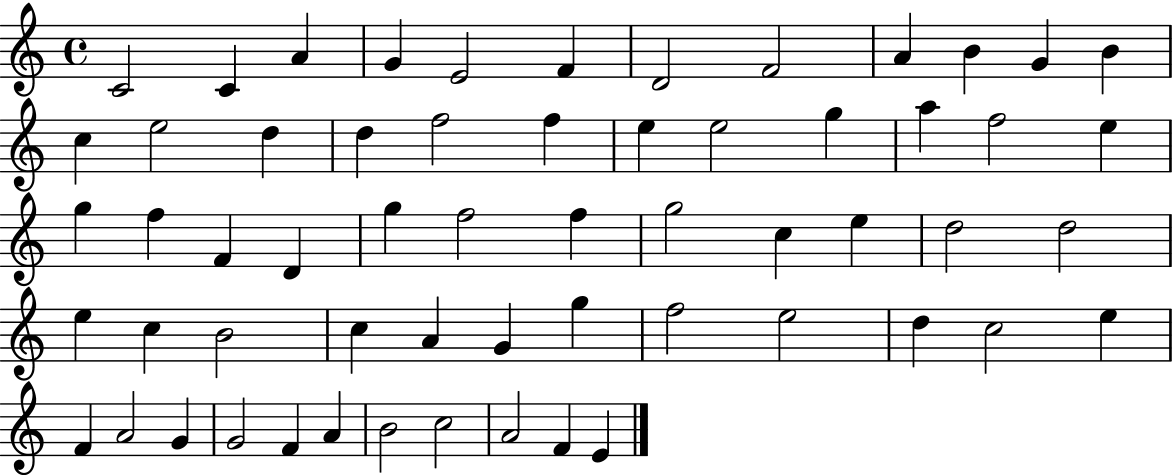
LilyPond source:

{
  \clef treble
  \time 4/4
  \defaultTimeSignature
  \key c \major
  c'2 c'4 a'4 | g'4 e'2 f'4 | d'2 f'2 | a'4 b'4 g'4 b'4 | \break c''4 e''2 d''4 | d''4 f''2 f''4 | e''4 e''2 g''4 | a''4 f''2 e''4 | \break g''4 f''4 f'4 d'4 | g''4 f''2 f''4 | g''2 c''4 e''4 | d''2 d''2 | \break e''4 c''4 b'2 | c''4 a'4 g'4 g''4 | f''2 e''2 | d''4 c''2 e''4 | \break f'4 a'2 g'4 | g'2 f'4 a'4 | b'2 c''2 | a'2 f'4 e'4 | \break \bar "|."
}